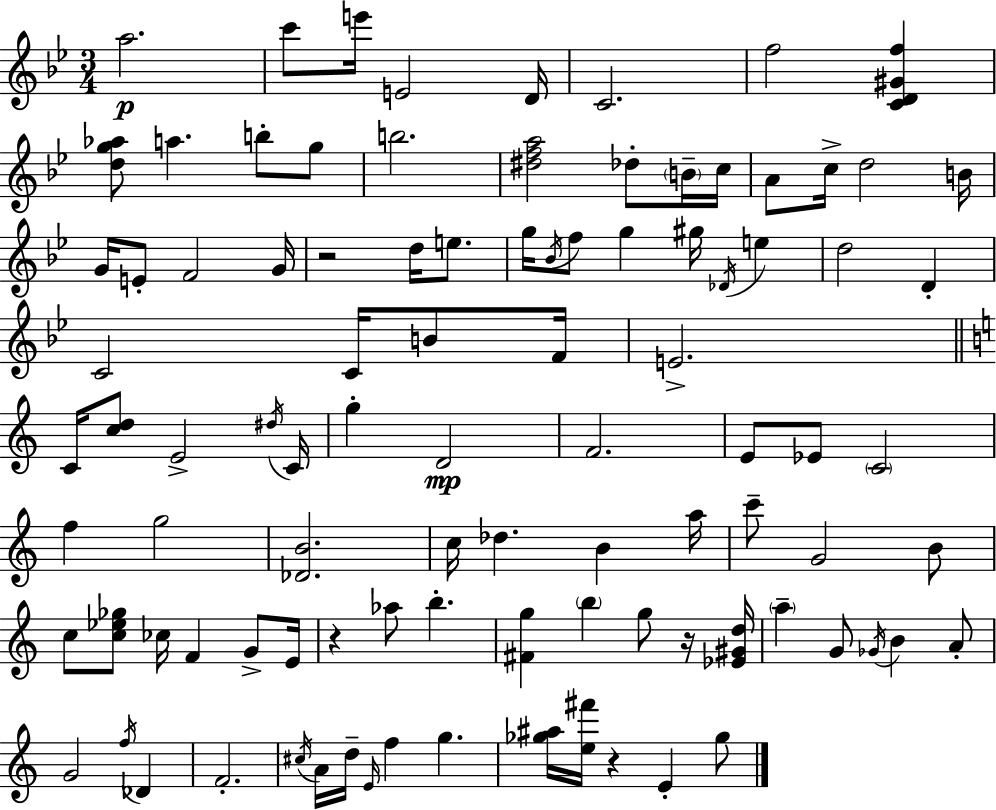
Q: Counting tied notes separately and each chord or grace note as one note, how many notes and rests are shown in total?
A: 97